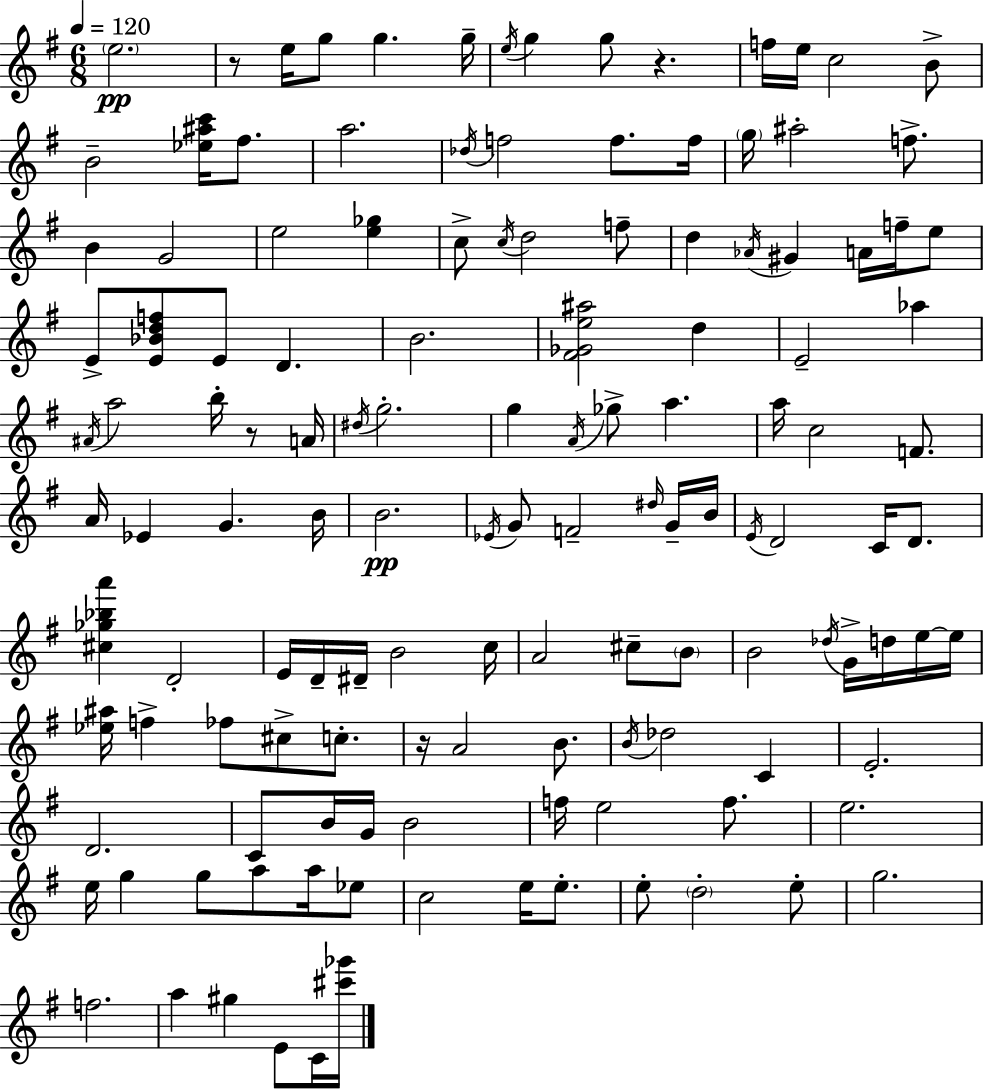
E5/h. R/e E5/s G5/e G5/q. G5/s {E5/s} G5/q G5/e R/q. F5/s E5/s C5/h B4/e B4/h [Eb5,A#5,C6]/s F#5/e. A5/h. {Db5/s} F5/h F5/e. F5/s G5/s A#5/h F5/e. B4/q G4/h E5/h [E5,Gb5]/q C5/e {C5/s} D5/h F5/e D5/q {Ab4/s} G#4/q A4/s F5/s E5/e E4/e [E4,Bb4,D5,F5]/e E4/e D4/q. B4/h. [F#4,Gb4,E5,A#5]/h D5/q E4/h Ab5/q {A#4/s} A5/h B5/s R/e A4/s {D#5/s} G5/h. G5/q {A4/s} Gb5/e A5/q. A5/s C5/h F4/e. A4/s Eb4/q G4/q. B4/s B4/h. {Eb4/s} G4/e F4/h {D#5/s} G4/s B4/s {E4/s} D4/h C4/s D4/e. [C#5,Gb5,Bb5,A6]/q D4/h E4/s D4/s D#4/s B4/h C5/s A4/h C#5/e B4/e B4/h {Db5/s} G4/s D5/s E5/s E5/s [Eb5,A#5]/s F5/q Fb5/e C#5/e C5/e. R/s A4/h B4/e. {B4/s} Db5/h C4/q E4/h. D4/h. C4/e B4/s G4/s B4/h F5/s E5/h F5/e. E5/h. E5/s G5/q G5/e A5/e A5/s Eb5/e C5/h E5/s E5/e. E5/e D5/h E5/e G5/h. F5/h. A5/q G#5/q E4/e C4/s [C#6,Gb6]/s